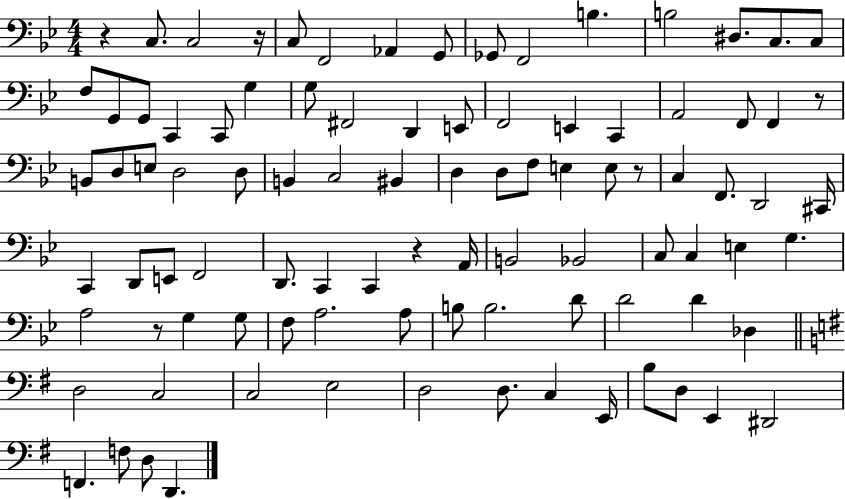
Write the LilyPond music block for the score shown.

{
  \clef bass
  \numericTimeSignature
  \time 4/4
  \key bes \major
  r4 c8. c2 r16 | c8 f,2 aes,4 g,8 | ges,8 f,2 b4. | b2 dis8. c8. c8 | \break f8 g,8 g,8 c,4 c,8 g4 | g8 fis,2 d,4 e,8 | f,2 e,4 c,4 | a,2 f,8 f,4 r8 | \break b,8 d8 e8 d2 d8 | b,4 c2 bis,4 | d4 d8 f8 e4 e8 r8 | c4 f,8. d,2 cis,16 | \break c,4 d,8 e,8 f,2 | d,8. c,4 c,4 r4 a,16 | b,2 bes,2 | c8 c4 e4 g4. | \break a2 r8 g4 g8 | f8 a2. a8 | b8 b2. d'8 | d'2 d'4 des4 | \break \bar "||" \break \key e \minor d2 c2 | c2 e2 | d2 d8. c4 e,16 | b8 d8 e,4 dis,2 | \break f,4. f8 d8 d,4. | \bar "|."
}